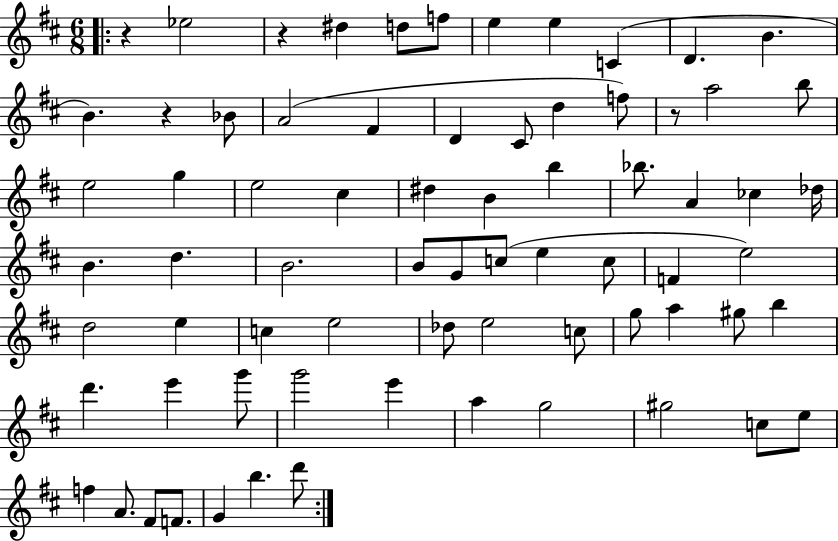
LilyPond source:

{
  \clef treble
  \numericTimeSignature
  \time 6/8
  \key d \major
  \repeat volta 2 { \bar ".|:" r4 ees''2 | r4 dis''4 d''8 f''8 | e''4 e''4 c'4( | d'4. b'4. | \break b'4.) r4 bes'8 | a'2( fis'4 | d'4 cis'8 d''4 f''8) | r8 a''2 b''8 | \break e''2 g''4 | e''2 cis''4 | dis''4 b'4 b''4 | bes''8. a'4 ces''4 des''16 | \break b'4. d''4. | b'2. | b'8 g'8 c''8( e''4 c''8 | f'4 e''2) | \break d''2 e''4 | c''4 e''2 | des''8 e''2 c''8 | g''8 a''4 gis''8 b''4 | \break d'''4. e'''4 g'''8 | g'''2 e'''4 | a''4 g''2 | gis''2 c''8 e''8 | \break f''4 a'8. fis'8 f'8. | g'4 b''4. d'''8 | }
}